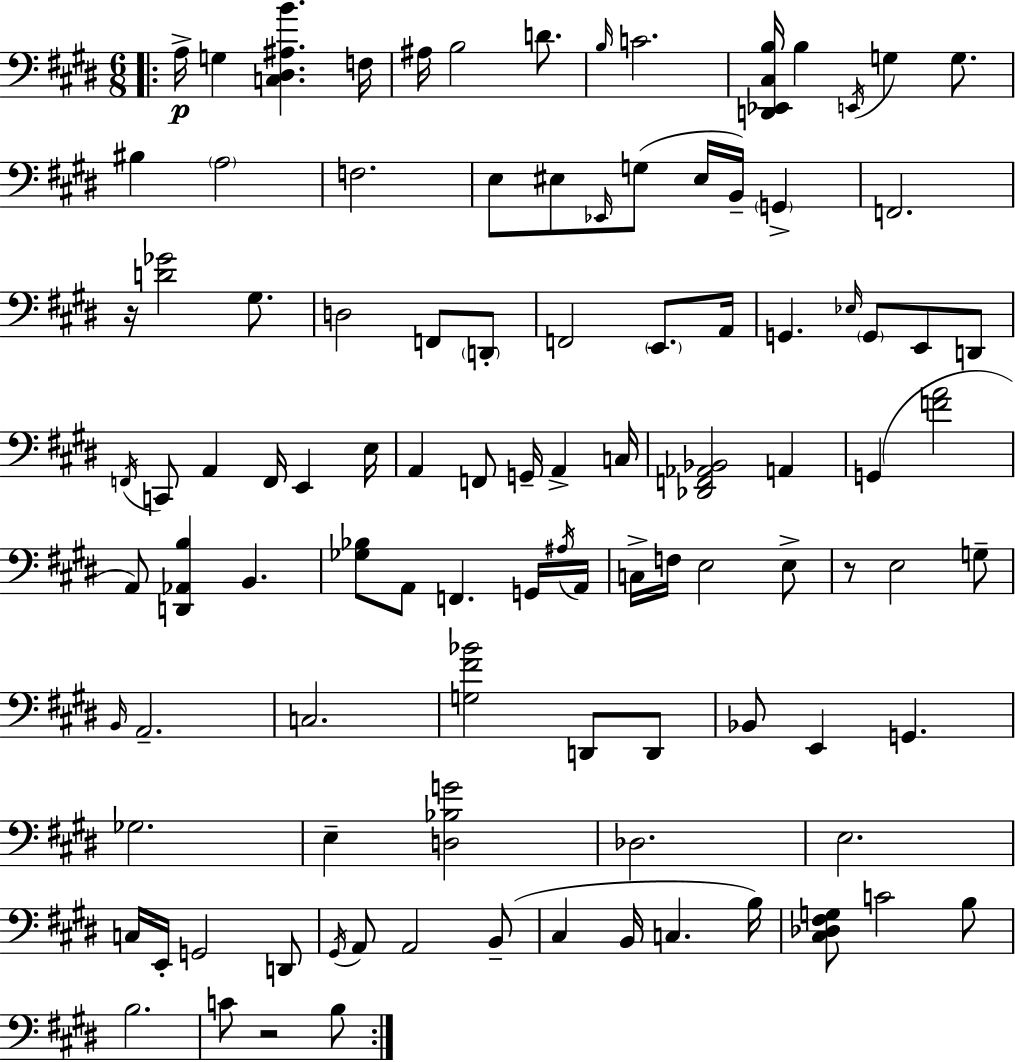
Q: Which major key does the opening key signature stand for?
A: E major